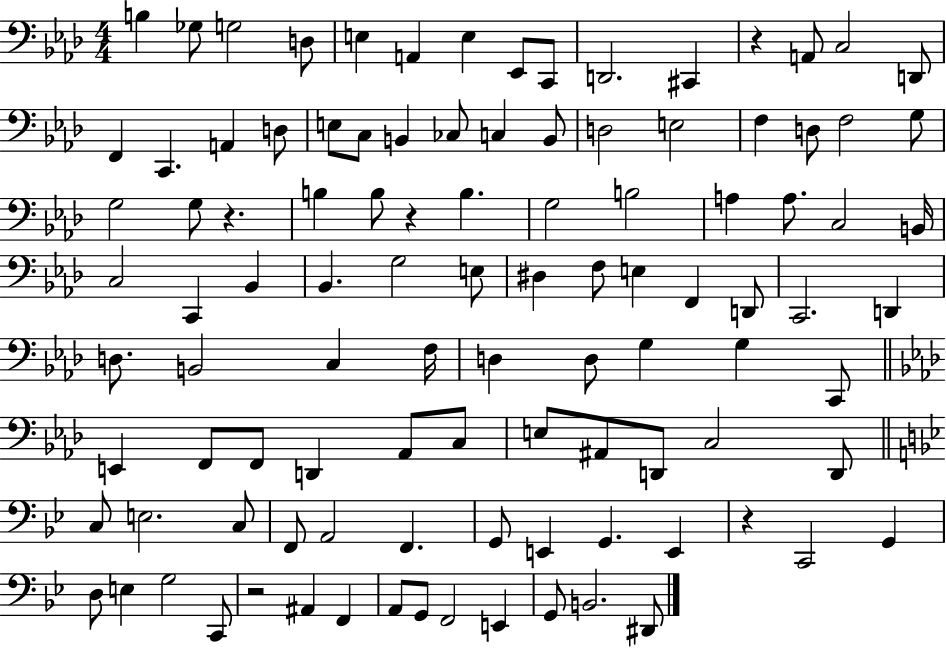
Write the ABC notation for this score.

X:1
T:
M:4/4
L:1/8
K:Ab clef=bass
=B,2 _G, =G,4 =D, | =E,2 =A,,2 =E,2 _E,, C,, | =D,,6 ^C,,2 | z2 =A,, C,4 =D,, |
F,,2 C,,3 =A,,2 =D, | =E, C, =B,,2 _C, =C,2 =B,, | =D,4 =E,4 | F,2 =D, F,4 G, |
G,4 G, z3 | =B,2 =B, z2 =B,3 | G,4 =B,4 | =A,2 =A,3/2 C,4 =B,,/2 |
C,4 C,,2 B,,2 | B,,3 G,4 =E, | ^D,2 F, =E,2 F,,2 =D,, | C,,6 =D,,2 |
=D,3/2 =B,,4 C,2 F,/2 | =D,2 =D, G,2 G,2 C,, ||
K:Fm clef=bass
=E,,2 F,, F,, =D,,2 A,, C, | =E, ^A,, =D,, C,4 =D,, ||
K:Bb clef=bass
C, =E,6 C, | F,, A,,4 F,,3 | G,, =E,,2 G,,3 =E,,2 | z2 C,,4 G,,2 |
D, =E,2 G,4 C,, | z4 ^A,,2 F,,2 | A,, G,, F,,4 =E,,2 | G,, =B,,6 ^D,, |]